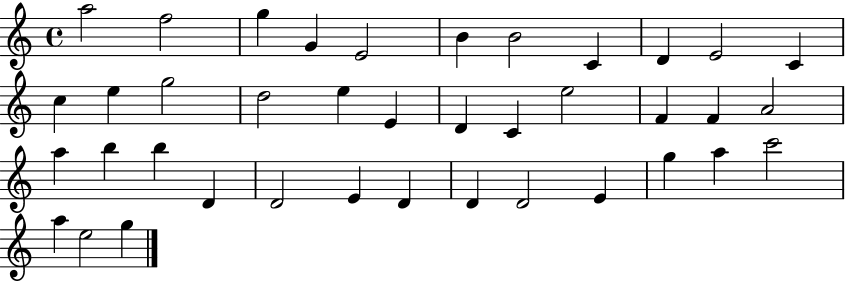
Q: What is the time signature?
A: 4/4